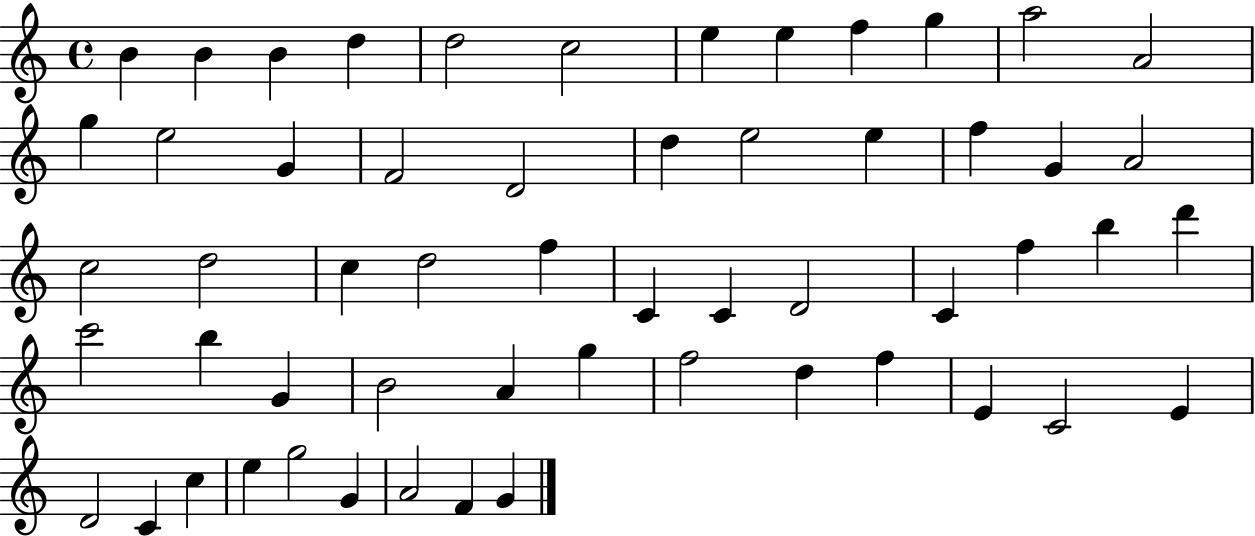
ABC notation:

X:1
T:
M:C
L:1/8
K:C
B2 B2 B2 d2 | d4 c4 | e2 e2 f2 g2 | a4 A4 |
g2 e4 G2 | F4 D4 | d2 e4 e2 | f2 G2 A4 |
c4 d4 | c2 d4 f2 | C2 C2 D4 | C2 f2 b2 d'2 |
c'4 b2 G2 | B4 A2 g2 | f4 d2 f2 | E2 C4 E2 |
D4 C2 c2 | e2 g4 G2 | A4 F2 G2 |]